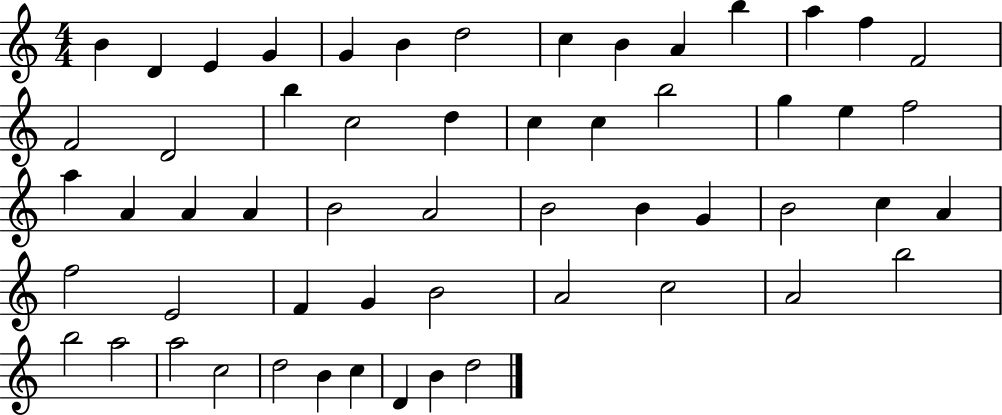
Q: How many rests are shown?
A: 0